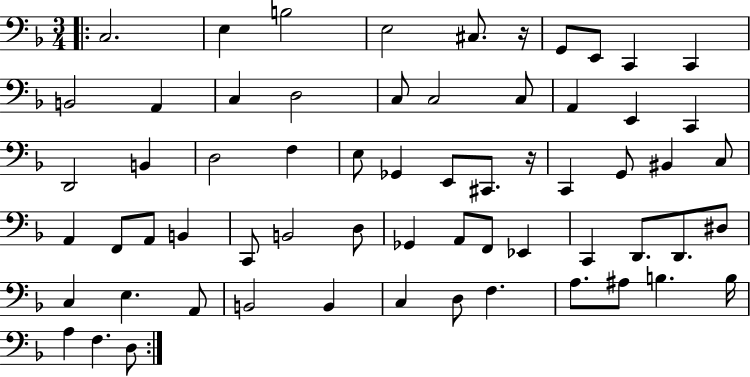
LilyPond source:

{
  \clef bass
  \numericTimeSignature
  \time 3/4
  \key f \major
  \repeat volta 2 { \bar ".|:" c2. | e4 b2 | e2 cis8. r16 | g,8 e,8 c,4 c,4 | \break b,2 a,4 | c4 d2 | c8 c2 c8 | a,4 e,4 c,4 | \break d,2 b,4 | d2 f4 | e8 ges,4 e,8 cis,8. r16 | c,4 g,8 bis,4 c8 | \break a,4 f,8 a,8 b,4 | c,8 b,2 d8 | ges,4 a,8 f,8 ees,4 | c,4 d,8. d,8. dis8 | \break c4 e4. a,8 | b,2 b,4 | c4 d8 f4. | a8. ais8 b4. b16 | \break a4 f4. d8 | }
}